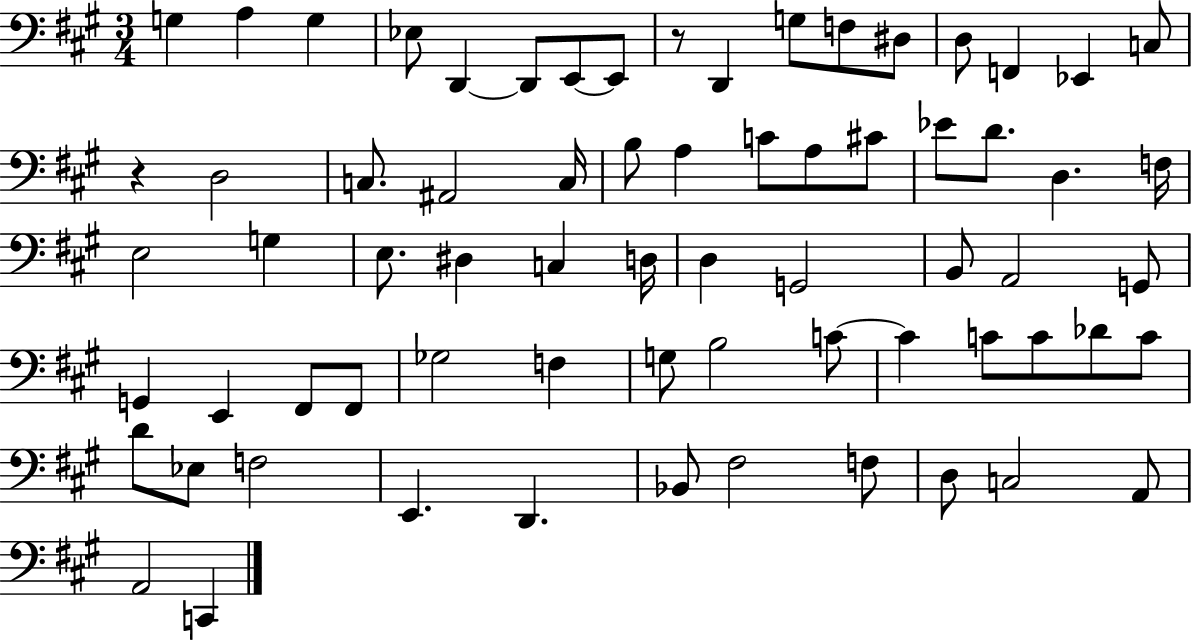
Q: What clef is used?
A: bass